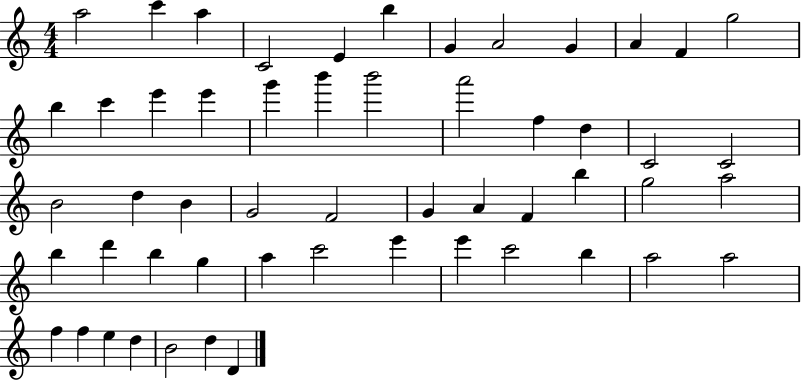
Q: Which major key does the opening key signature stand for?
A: C major